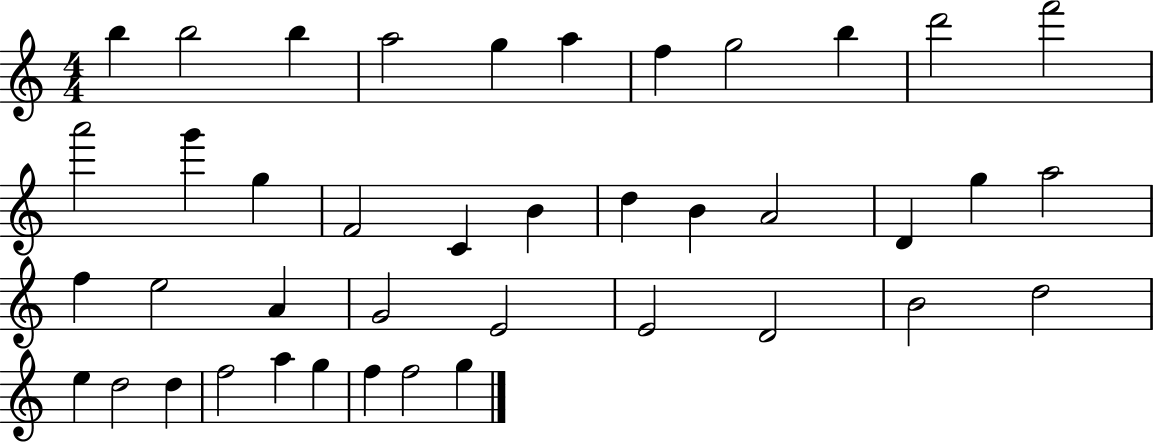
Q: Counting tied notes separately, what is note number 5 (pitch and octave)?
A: G5